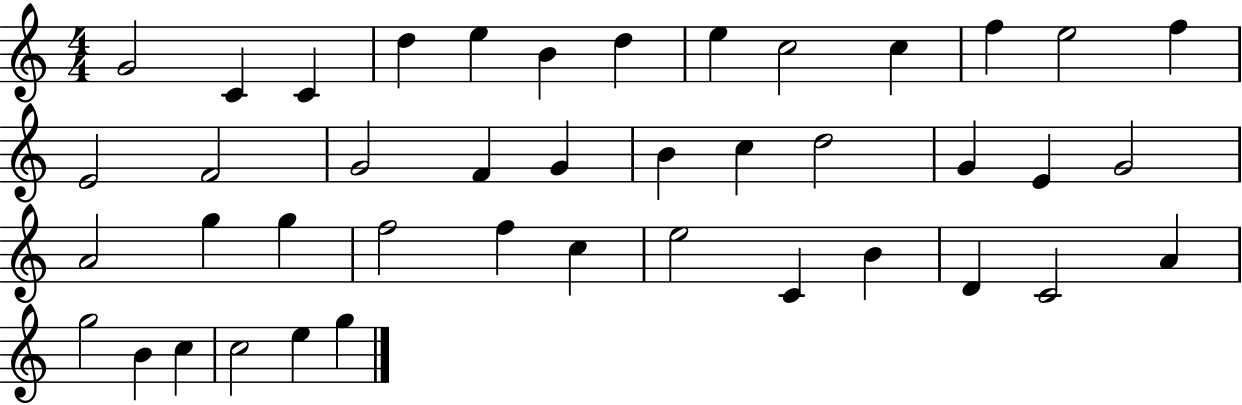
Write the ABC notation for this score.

X:1
T:
M:4/4
L:1/8
K:C
G4 C2 C2 | d2 e2 B2 d2 | e2 c4 c2 | f2 e4 f2 |
E4 F4 | G4 F2 G2 | B2 c2 d4 | G2 E2 G4 |
A4 g2 g2 | f4 f2 c2 | e4 C2 B2 | D2 C4 A2 |
g4 B2 c2 | c4 e2 g2 |]